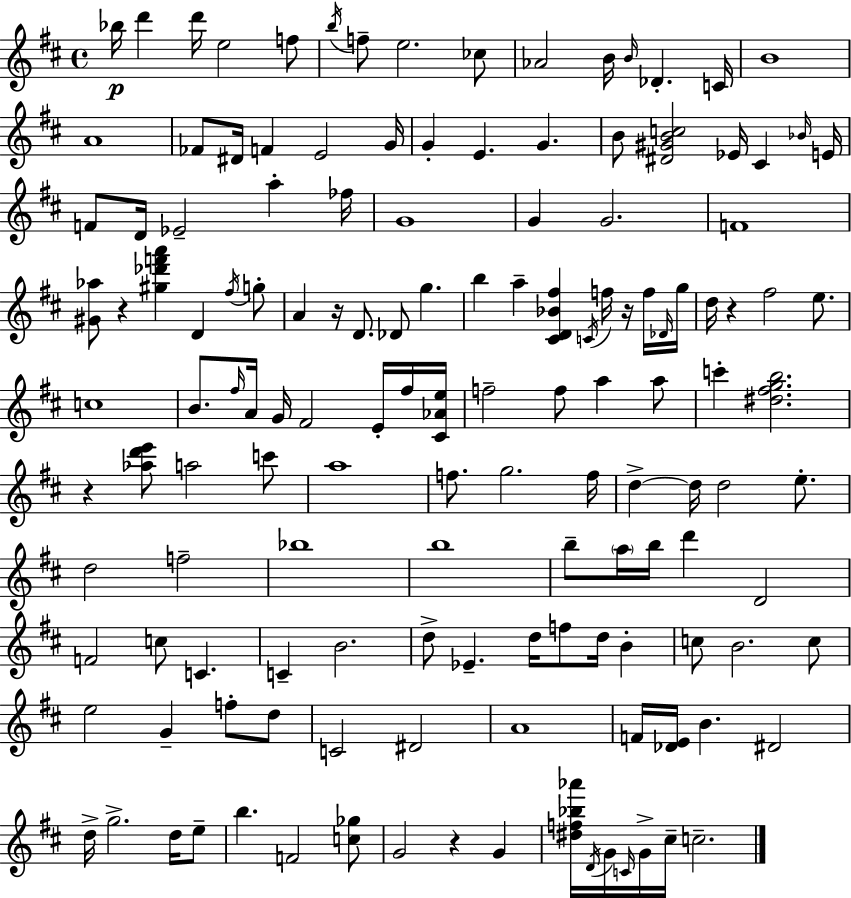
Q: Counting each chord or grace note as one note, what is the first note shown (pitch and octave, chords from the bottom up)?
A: Bb5